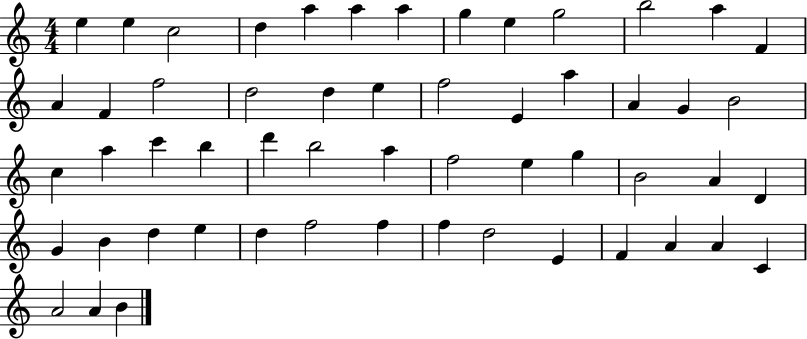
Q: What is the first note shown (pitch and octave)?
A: E5